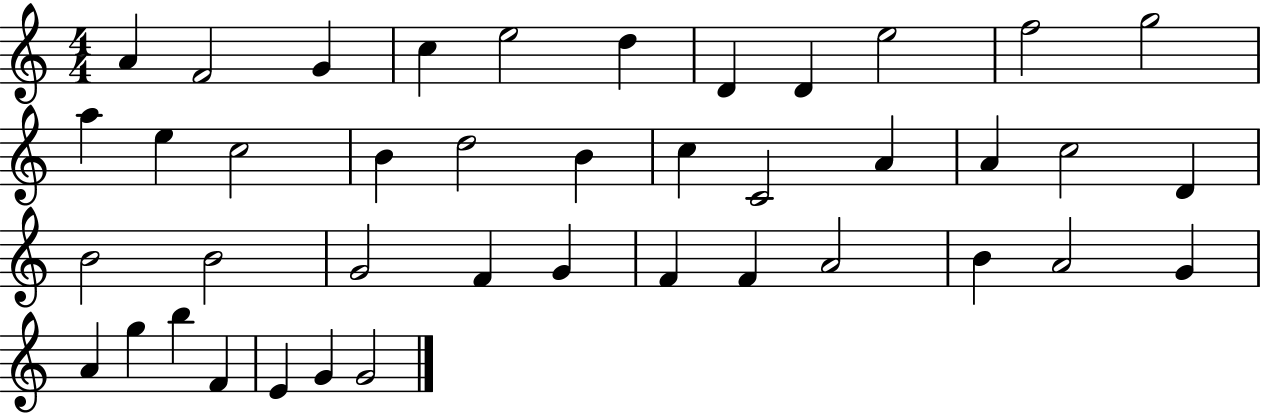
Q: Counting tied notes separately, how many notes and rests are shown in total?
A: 41